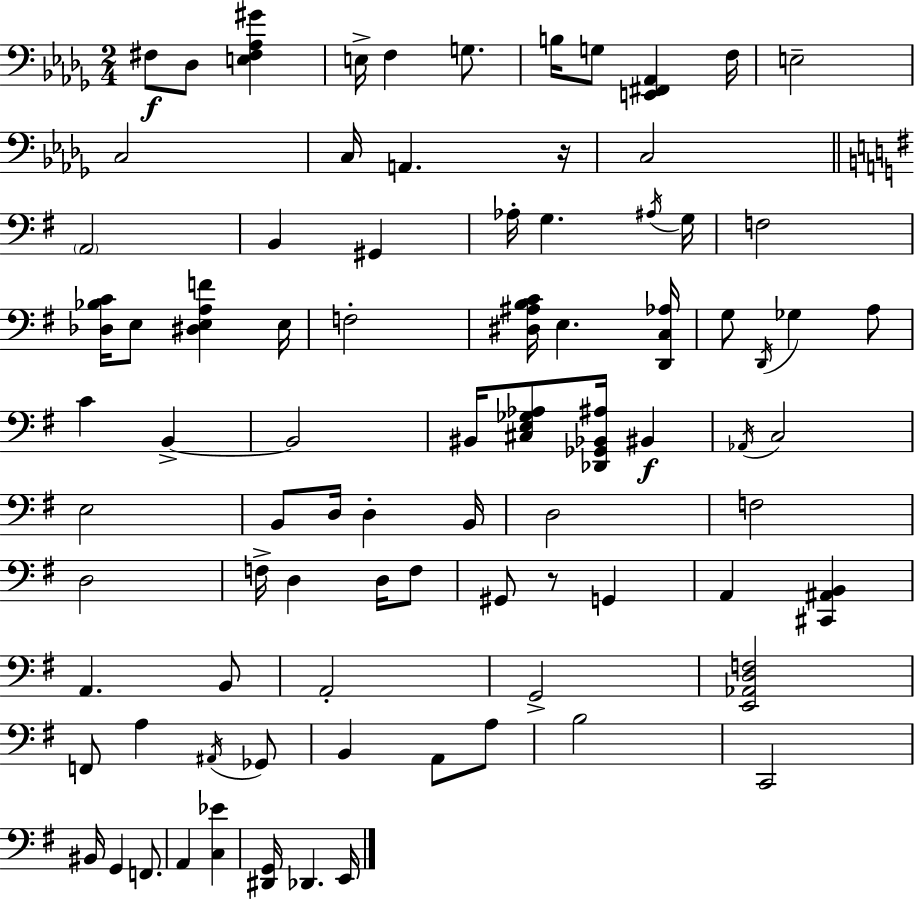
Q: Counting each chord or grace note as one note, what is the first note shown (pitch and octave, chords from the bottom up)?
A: F#3